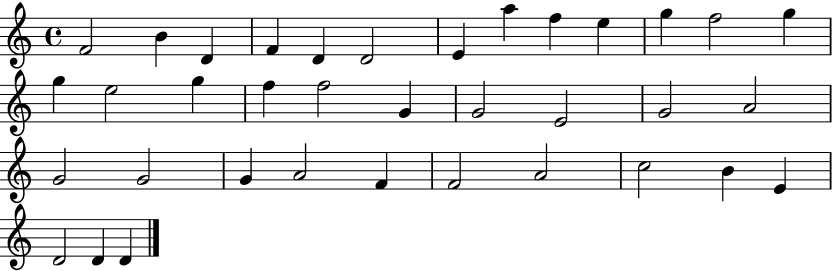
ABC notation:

X:1
T:
M:C
L:1/8
K:C
F4 B2 D2 | F2 D2 D4 | E2 a2 f2 e2 | g2 f4 g2 |
g2 e4 g2 | f2 f4 G2 | G4 E4 | G4 A4 |
G4 G4 | G2 A4 F2 | F4 A4 | c4 B2 E2 |
D4 D2 D2 |]